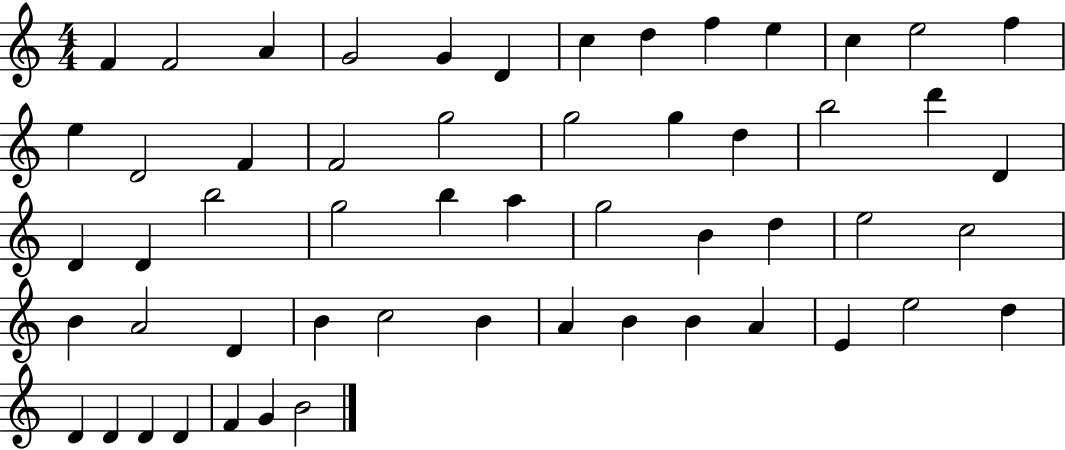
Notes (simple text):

F4/q F4/h A4/q G4/h G4/q D4/q C5/q D5/q F5/q E5/q C5/q E5/h F5/q E5/q D4/h F4/q F4/h G5/h G5/h G5/q D5/q B5/h D6/q D4/q D4/q D4/q B5/h G5/h B5/q A5/q G5/h B4/q D5/q E5/h C5/h B4/q A4/h D4/q B4/q C5/h B4/q A4/q B4/q B4/q A4/q E4/q E5/h D5/q D4/q D4/q D4/q D4/q F4/q G4/q B4/h